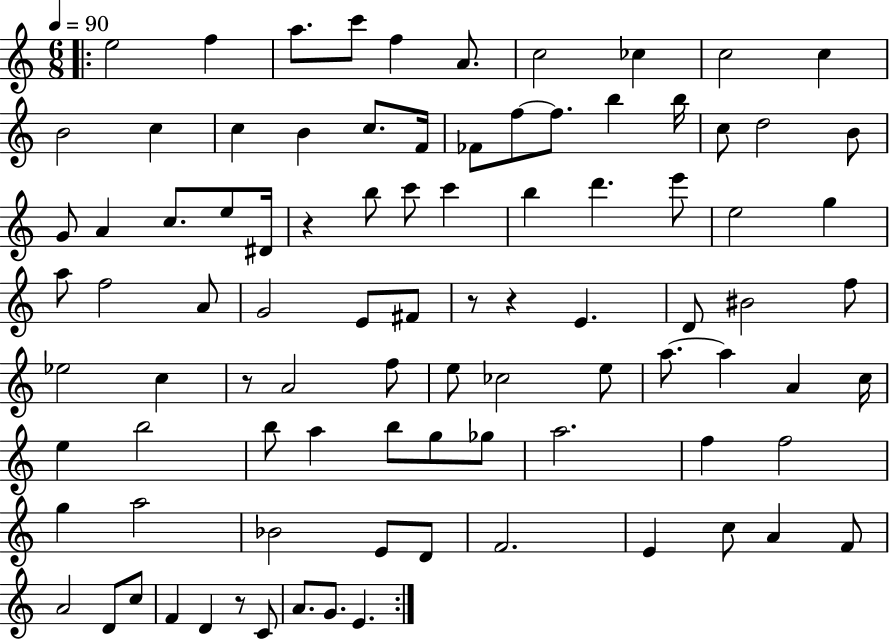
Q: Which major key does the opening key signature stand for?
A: C major